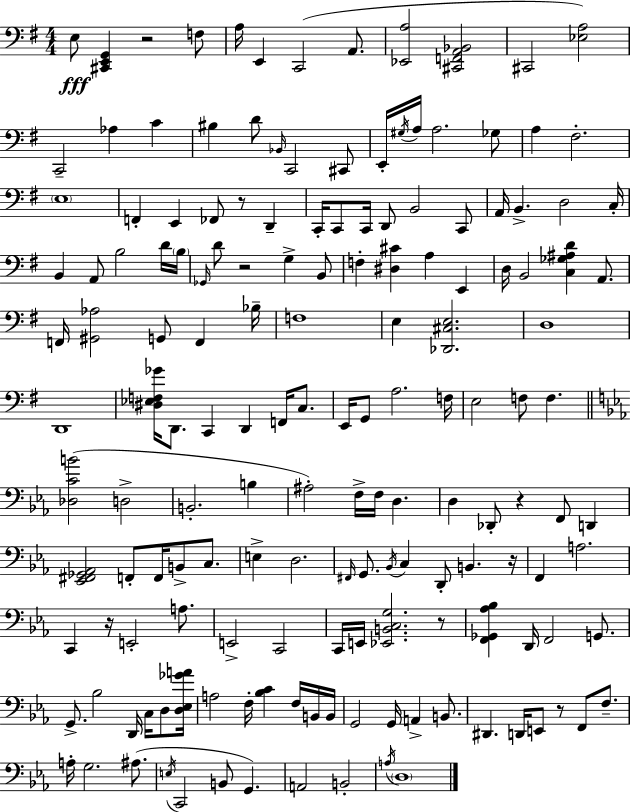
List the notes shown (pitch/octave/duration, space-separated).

E3/e [C#2,E2,G2]/q R/h F3/e A3/s E2/q C2/h A2/e. [Eb2,A3]/h [C#2,F2,A2,Bb2]/h C#2/h [Eb3,A3]/h C2/h Ab3/q C4/q B#3/q D4/e {Bb2/s} C2/h C#2/e E2/s {G#3/s} A3/s A3/h. Gb3/e A3/q F#3/h. E3/w F2/q E2/q Fb2/e R/e D2/q C2/s C2/e C2/s D2/e B2/h C2/e A2/s B2/q. D3/h C3/s B2/q A2/e B3/h D4/s B3/s {Gb2/s} D4/e R/h G3/q B2/e F3/q [D#3,C#4]/q A3/q E2/q D3/s B2/h [C3,Gb3,A#3,D4]/q A2/e. F2/s [G#2,Ab3]/h G2/e F2/q Bb3/s F3/w E3/q [Db2,C#3,E3]/h. D3/w D2/w [D#3,Eb3,F3,Gb4]/s D2/e. C2/q D2/q F2/s C3/e. E2/s G2/e A3/h. F3/s E3/h F3/e F3/q. [Db3,C4,B4]/h D3/h B2/h. B3/q A#3/h F3/s F3/s D3/q. D3/q Db2/e R/q F2/e D2/q [Eb2,F#2,Gb2,Ab2]/h F2/e F2/s B2/e C3/e. E3/q D3/h. {F#2/s} G2/e. {Bb2/s} C3/q D2/e B2/q. R/s F2/q A3/h. C2/q R/s E2/h A3/e. E2/h C2/h C2/s E2/s [Eb2,B2,C3,G3]/h. R/e [F2,Gb2,Ab3,Bb3]/q D2/s F2/h G2/e. G2/e. Bb3/h D2/s C3/s D3/e [D3,Eb3,Gb4,A4]/s A3/h F3/s [Bb3,C4]/q F3/s B2/s B2/s G2/h G2/s A2/q B2/e. D#2/q. D2/s E2/e R/e F2/e F3/e. A3/s G3/h. A#3/e. {E3/s} C2/h B2/e G2/q. A2/h B2/h {A3/s} D3/w